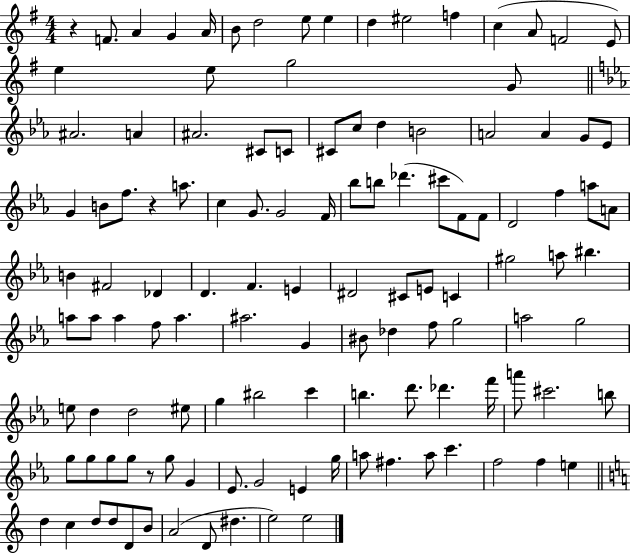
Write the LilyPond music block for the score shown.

{
  \clef treble
  \numericTimeSignature
  \time 4/4
  \key g \major
  r4 f'8. a'4 g'4 a'16 | b'8 d''2 e''8 e''4 | d''4 eis''2 f''4 | c''4( a'8 f'2 e'8) | \break e''4 e''8 g''2 g'8 | \bar "||" \break \key ees \major ais'2. a'4 | ais'2. cis'8 c'8 | cis'8 c''8 d''4 b'2 | a'2 a'4 g'8 ees'8 | \break g'4 b'8 f''8. r4 a''8. | c''4 g'8. g'2 f'16 | bes''8 b''8 des'''4.( cis'''8 f'8) f'8 | d'2 f''4 a''8 a'8 | \break b'4 fis'2 des'4 | d'4. f'4. e'4 | dis'2 cis'8 e'8 c'4 | gis''2 a''8 bis''4. | \break a''8 a''8 a''4 f''8 a''4. | ais''2. g'4 | bis'8 des''4 f''8 g''2 | a''2 g''2 | \break e''8 d''4 d''2 eis''8 | g''4 bis''2 c'''4 | b''4. d'''8. des'''4. f'''16 | a'''8 cis'''2. b''8 | \break g''8 g''8 g''8 g''8 r8 g''8 g'4 | ees'8. g'2 e'4 g''16 | a''8 fis''4. a''8 c'''4. | f''2 f''4 e''4 | \break \bar "||" \break \key a \minor d''4 c''4 d''8 d''8 d'8 b'8 | a'2( d'8 dis''4. | e''2) e''2 | \bar "|."
}